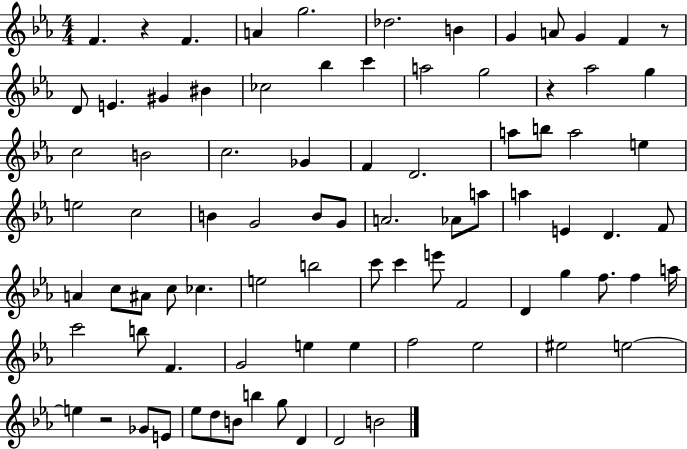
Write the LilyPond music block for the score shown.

{
  \clef treble
  \numericTimeSignature
  \time 4/4
  \key ees \major
  f'4. r4 f'4. | a'4 g''2. | des''2. b'4 | g'4 a'8 g'4 f'4 r8 | \break d'8 e'4. gis'4 bis'4 | ces''2 bes''4 c'''4 | a''2 g''2 | r4 aes''2 g''4 | \break c''2 b'2 | c''2. ges'4 | f'4 d'2. | a''8 b''8 a''2 e''4 | \break e''2 c''2 | b'4 g'2 b'8 g'8 | a'2. aes'8 a''8 | a''4 e'4 d'4. f'8 | \break a'4 c''8 ais'8 c''8 ces''4. | e''2 b''2 | c'''8 c'''4 e'''8 f'2 | d'4 g''4 f''8. f''4 a''16 | \break c'''2 b''8 f'4. | g'2 e''4 e''4 | f''2 ees''2 | eis''2 e''2~ | \break e''4 r2 ges'8 e'8 | ees''8 d''8 b'8 b''4 g''8 d'4 | d'2 b'2 | \bar "|."
}